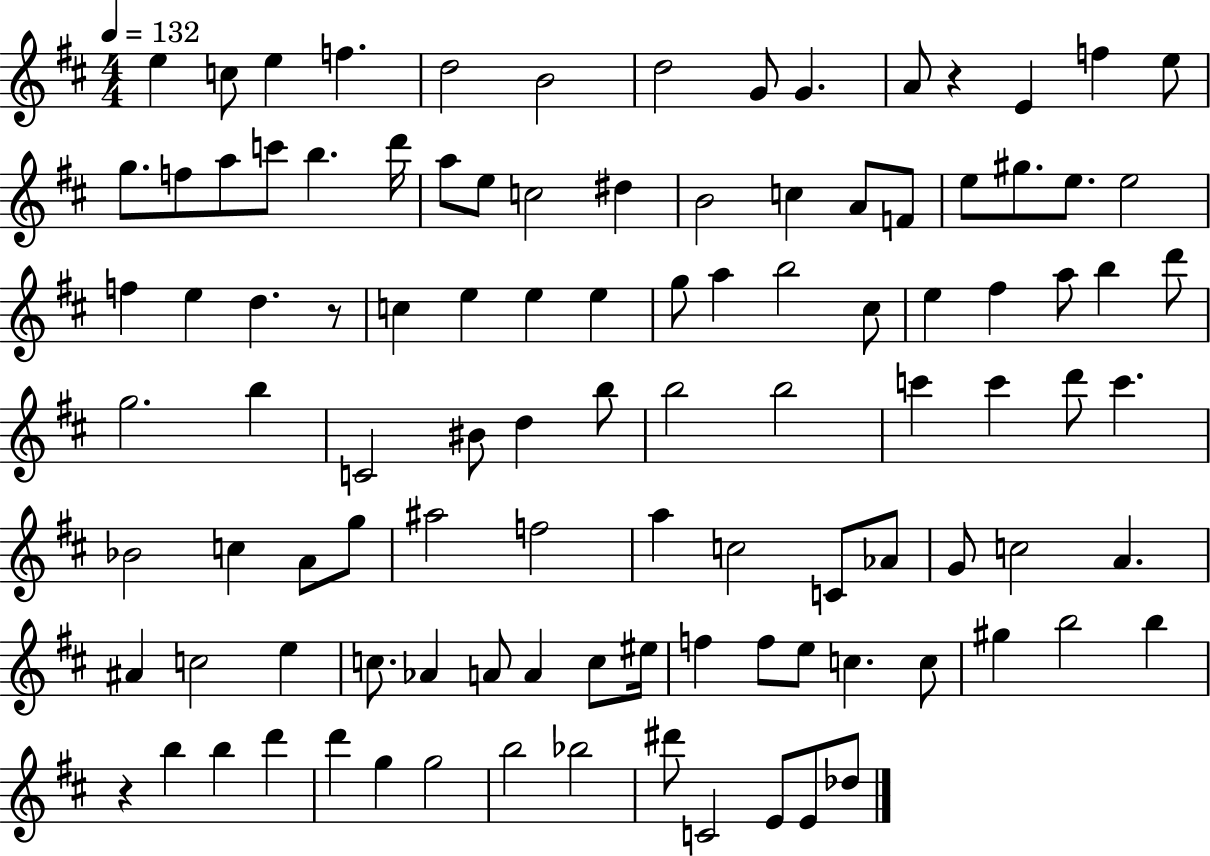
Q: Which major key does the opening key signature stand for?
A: D major